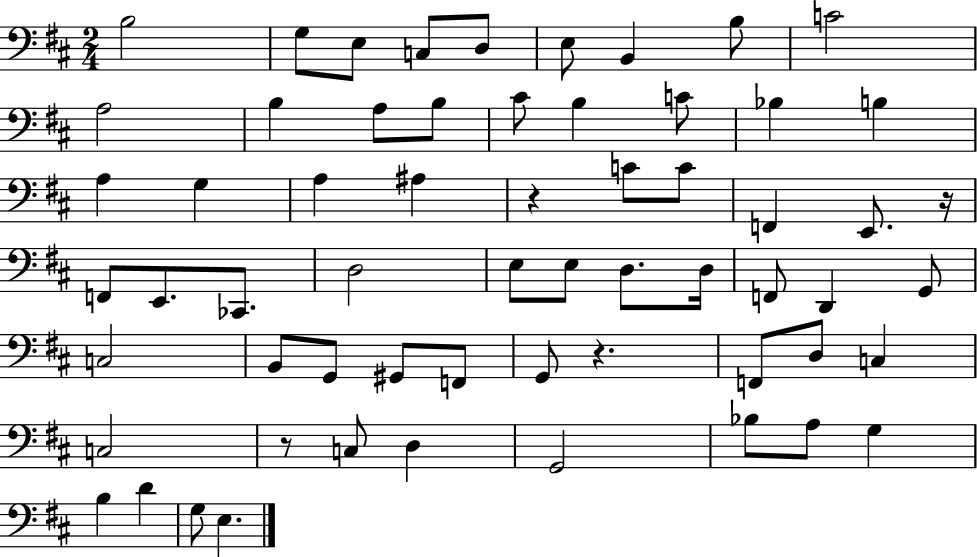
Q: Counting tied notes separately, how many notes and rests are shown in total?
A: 61